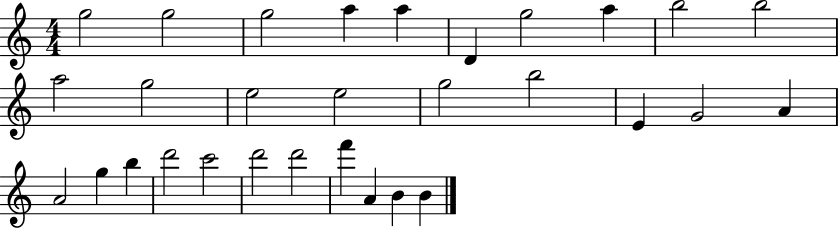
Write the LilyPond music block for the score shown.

{
  \clef treble
  \numericTimeSignature
  \time 4/4
  \key c \major
  g''2 g''2 | g''2 a''4 a''4 | d'4 g''2 a''4 | b''2 b''2 | \break a''2 g''2 | e''2 e''2 | g''2 b''2 | e'4 g'2 a'4 | \break a'2 g''4 b''4 | d'''2 c'''2 | d'''2 d'''2 | f'''4 a'4 b'4 b'4 | \break \bar "|."
}